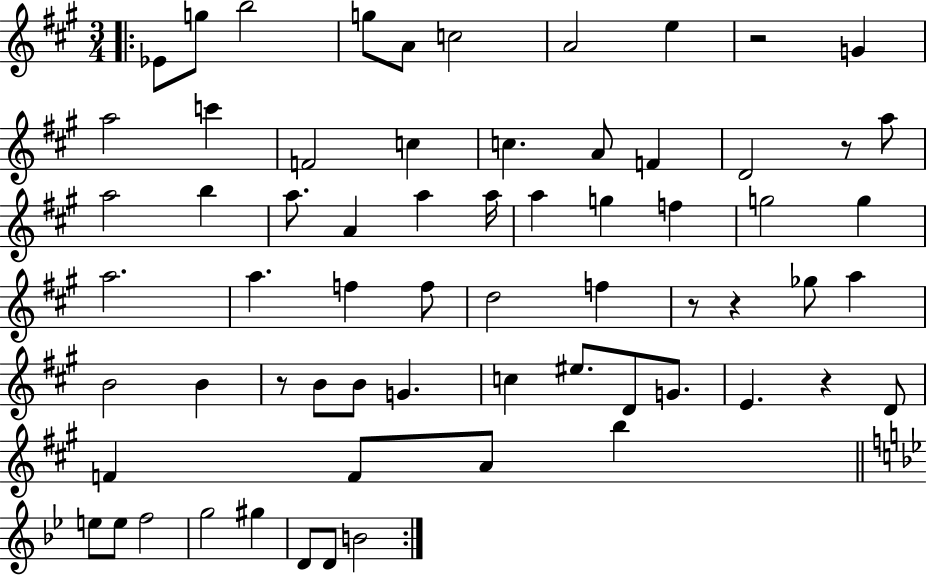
Eb4/e G5/e B5/h G5/e A4/e C5/h A4/h E5/q R/h G4/q A5/h C6/q F4/h C5/q C5/q. A4/e F4/q D4/h R/e A5/e A5/h B5/q A5/e. A4/q A5/q A5/s A5/q G5/q F5/q G5/h G5/q A5/h. A5/q. F5/q F5/e D5/h F5/q R/e R/q Gb5/e A5/q B4/h B4/q R/e B4/e B4/e G4/q. C5/q E#5/e. D4/e G4/e. E4/q. R/q D4/e F4/q F4/e A4/e B5/q E5/e E5/e F5/h G5/h G#5/q D4/e D4/e B4/h